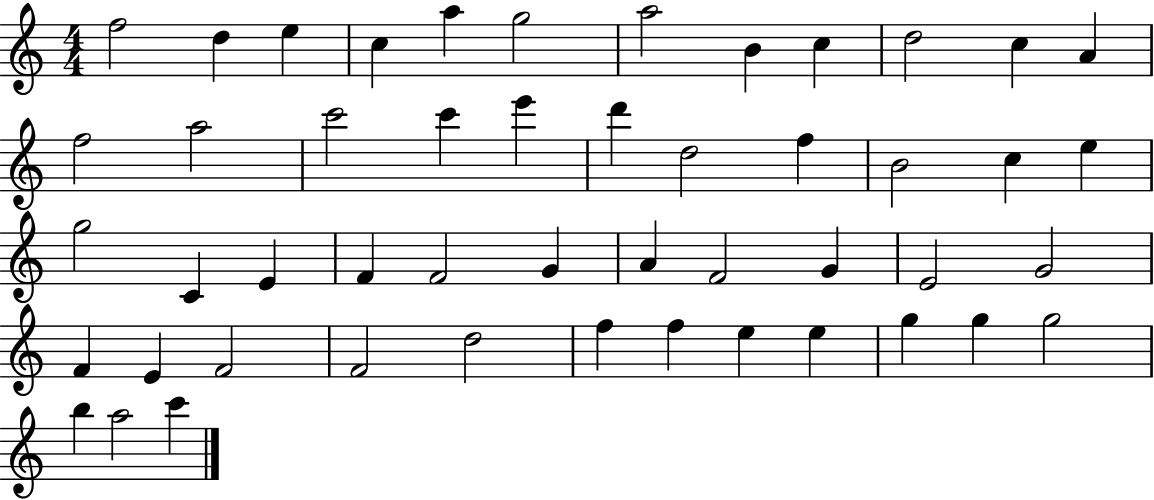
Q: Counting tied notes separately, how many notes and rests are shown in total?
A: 49